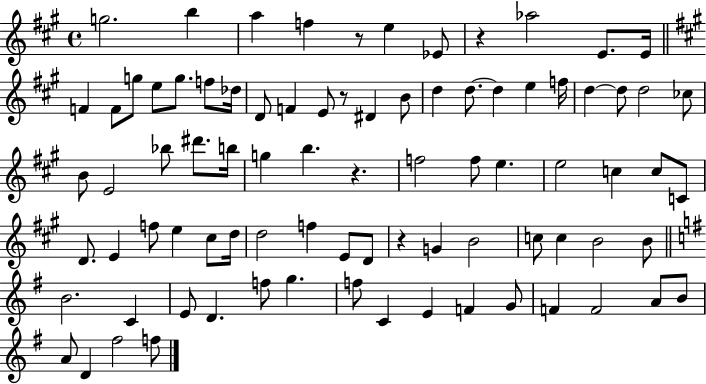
G5/h. B5/q A5/q F5/q R/e E5/q Eb4/e R/q Ab5/h E4/e. E4/s F4/q F4/e G5/e E5/e G5/e. F5/e Db5/s D4/e F4/q E4/e R/e D#4/q B4/e D5/q D5/e. D5/q E5/q F5/s D5/q D5/e D5/h Cb5/e B4/e E4/h Bb5/e D#6/e. B5/s G5/q B5/q. R/q. F5/h F5/e E5/q. E5/h C5/q C5/e C4/e D4/e. E4/q F5/e E5/q C#5/e D5/s D5/h F5/q E4/e D4/e R/q G4/q B4/h C5/e C5/q B4/h B4/e B4/h. C4/q E4/e D4/q. F5/e G5/q. F5/e C4/q E4/q F4/q G4/e F4/q F4/h A4/e B4/e A4/e D4/q F#5/h F5/e